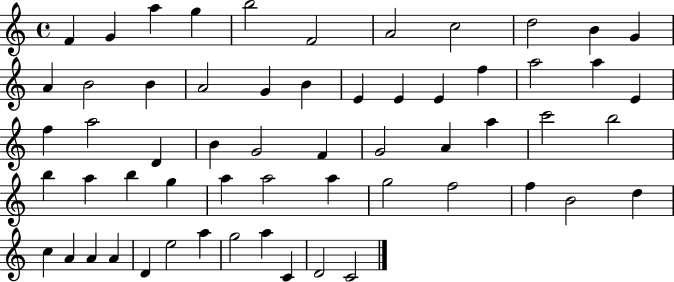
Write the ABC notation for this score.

X:1
T:
M:C
L:1/8
K:C
F2 G2 a2 g2 | b4 F4 | A4 c4 | d4 B2 G2 |
A2 B4 B2 | A4 G2 B2 | E2 E2 E2 f2 | a4 a2 E2 |
f2 a4 D2 | B2 G4 F2 | G4 A2 a2 | c'4 b4 |
b2 a2 b2 g2 | a2 a4 a2 | g4 f4 | f2 B4 d2 |
c2 A2 A2 A2 | D2 e4 a2 | g4 a2 C2 | D4 C4 |]